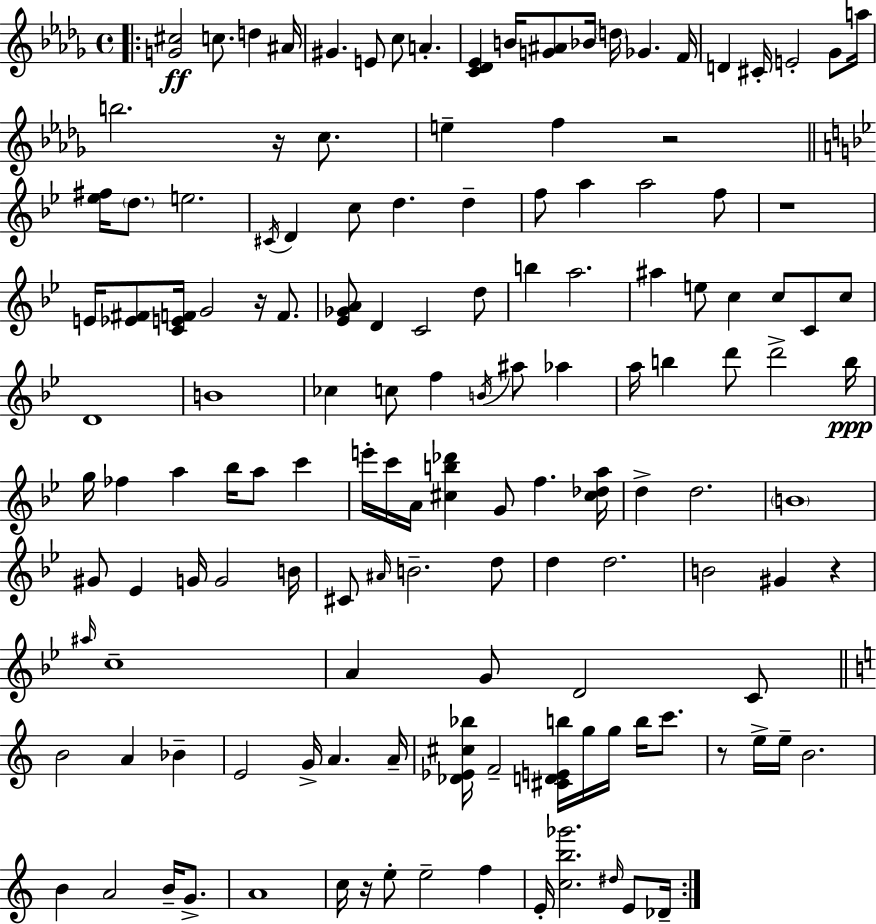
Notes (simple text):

[G4,C#5]/h C5/e. D5/q A#4/s G#4/q. E4/e C5/e A4/q. [C4,Db4,Eb4]/q B4/s [G4,A#4]/e Bb4/s D5/s Gb4/q. F4/s D4/q C#4/s E4/h Gb4/e A5/s B5/h. R/s C5/e. E5/q F5/q R/h [Eb5,F#5]/s D5/e. E5/h. {C#4/s} D4/q C5/e D5/q. D5/q F5/e A5/q A5/h F5/e R/w E4/s [Eb4,F#4]/e [C4,E4,F4]/s G4/h R/s F4/e. [Eb4,Gb4,A4]/e D4/q C4/h D5/e B5/q A5/h. A#5/q E5/e C5/q C5/e C4/e C5/e D4/w B4/w Cb5/q C5/e F5/q {B4/s} A#5/e Ab5/q A5/s B5/q D6/e D6/h B5/s G5/s Fb5/q A5/q Bb5/s A5/e C6/q E6/s C6/s A4/s [C#5,B5,Db6]/q G4/e F5/q. [C#5,Db5,A5]/s D5/q D5/h. B4/w G#4/e Eb4/q G4/s G4/h B4/s C#4/e {A#4/s} B4/h. D5/e D5/q D5/h. B4/h G#4/q R/q {A#5/s} C5/w A4/q G4/e D4/h C4/e B4/h A4/q Bb4/q E4/h G4/s A4/q. A4/s [Db4,Eb4,C#5,Bb5]/s F4/h [C#4,D4,E4,B5]/s G5/s G5/s B5/s C6/e. R/e E5/s E5/s B4/h. B4/q A4/h B4/s G4/e. A4/w C5/s R/s E5/e E5/h F5/q E4/s [C5,B5,Gb6]/h. {D#5/s} E4/e Db4/s